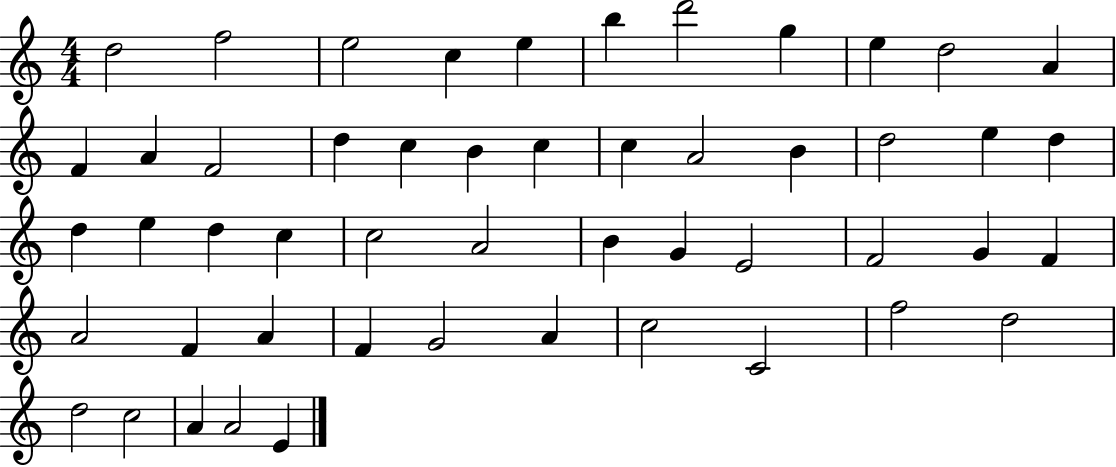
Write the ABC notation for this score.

X:1
T:
M:4/4
L:1/8
K:C
d4 f4 | e4 c2 e2 | b2 d'4 g2 | e2 d4 A2 |
F2 A2 F4 | d2 c2 B2 c2 | c2 A4 B2 | d4 e2 d2 |
d2 e2 d2 c2 | c4 A4 | B2 G2 E4 | F4 G2 F2 |
A4 F2 A2 | F2 G4 A2 | c4 C4 | f4 d4 |
d4 c4 | A2 A4 E2 |]